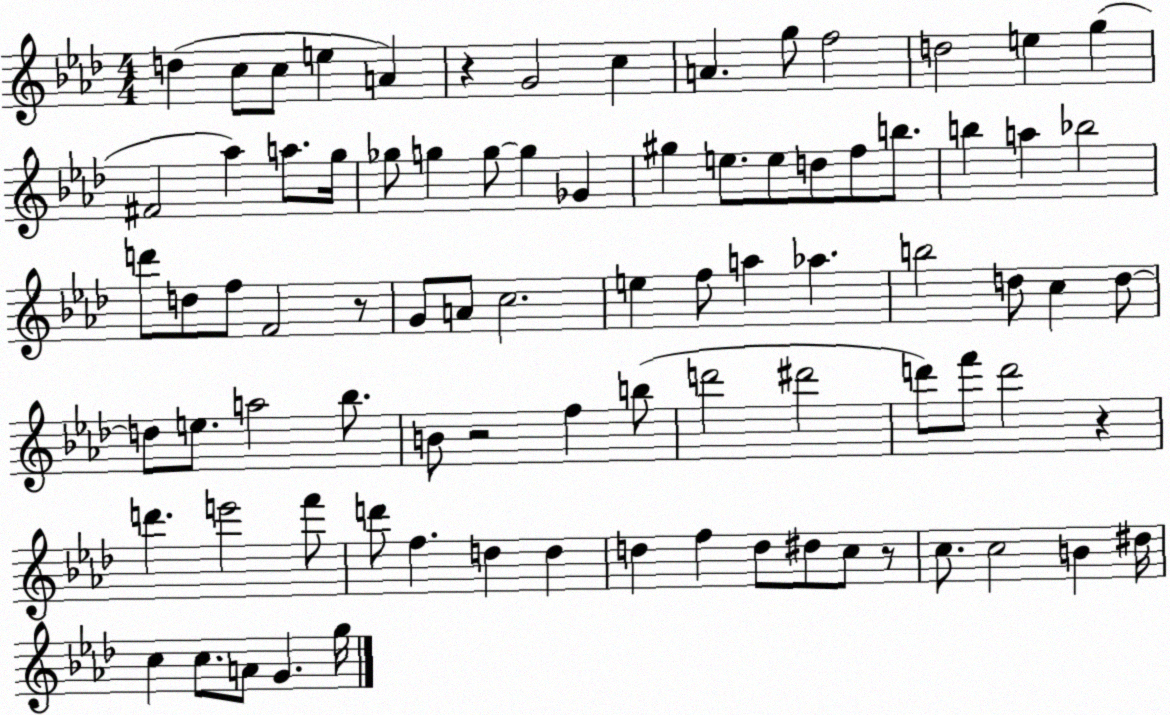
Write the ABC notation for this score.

X:1
T:
M:4/4
L:1/8
K:Ab
(=d2 c c =e2 =A2) | z2 G4 c2 | =A3 g f4 | =d4 =e2 (g2 |
^F4 a2) =a3/2 g/2 | _g =g2 =g- =g2 _G2 | ^g2 =e3/2 =e =d f =b3/2 | =b2 =a2 _b4 |
=d' =d f F4 z | G =A c6 | =e2 f =a2 _a3 | =b4 =d c2 =d- |
=d =e3/2 =a4 b3/2 | =B z4 f2 (=b | =d'4 ^d'4 | =d') f' =d'4 z2 |
=d'3 =e'4 f' | =d' f3 =d2 =d2 | =d2 f2 =d ^d c z | c3/2 c4 =B2 ^d/2 |
c2 c3/2 =A G3 g/2 |]